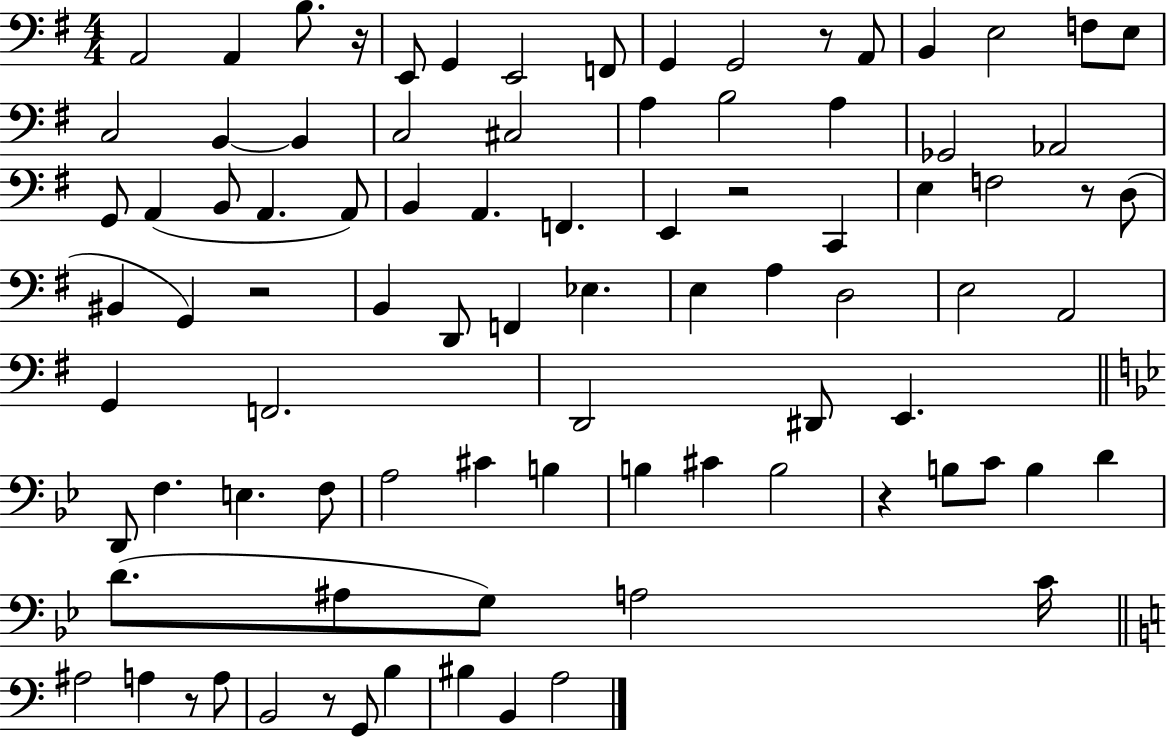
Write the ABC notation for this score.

X:1
T:
M:4/4
L:1/8
K:G clef=bass
A,,4 A,,2 B,3/2 z/2 | E,, G,,2 E,,4 =F,, | G,,2 G,,4 z A,, | B,,2 E,4 =F, E, |
C,4 B,,2- B,,2 | C,4 ^C,4 | A,2 B,4 A,2 | _G,,4 _A,,4 |
G,, (A,,2 B,, A,,3 A,,) | B,,2 A,,3 =F,,3 | E,,2 z4 C,,2 | E,2 =F,4 z (D, |
^B,,2 G,,2) z4 | B,,2 D,, =F,,2 _E,3 | E,2 A,2 D,4 | E,4 A,,4 |
G,,2 =F,,6 | D,,4 ^D,, E,,3 ||
K:Gm clef=bass
D,, F,3 =E,3 F, | A,4 ^C2 =B,2 | =B,2 ^C2 =B,4 | z2 =B, C =B,2 D2 |
(D3/2 ^A, G,) =A,4 C/2 ||
K:C clef=bass
^A,4 =A,2 z =A, | B,,4 z G,, B,2 | ^B,2 =B,,2 A,4 |]